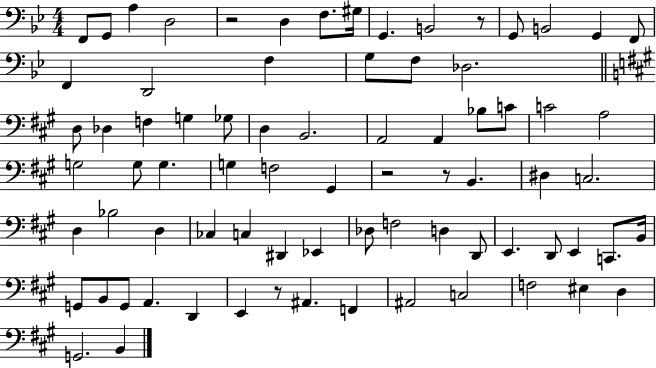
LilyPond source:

{
  \clef bass
  \numericTimeSignature
  \time 4/4
  \key bes \major
  f,8 g,8 a4 d2 | r2 d4 f8. gis16 | g,4. b,2 r8 | g,8 b,2 g,4 f,8 | \break f,4 d,2 f4 | g8 f8 des2. | \bar "||" \break \key a \major d8 des4 f4 g4 ges8 | d4 b,2. | a,2 a,4 bes8 c'8 | c'2 a2 | \break g2 g8 g4. | g4 f2 gis,4 | r2 r8 b,4. | dis4 c2. | \break d4 bes2 d4 | ces4 c4 dis,4 ees,4 | des8 f2 d4 d,8 | e,4. d,8 e,4 c,8. b,16 | \break g,8 b,8 g,8 a,4. d,4 | e,4 r8 ais,4. f,4 | ais,2 c2 | f2 eis4 d4 | \break g,2. b,4 | \bar "|."
}